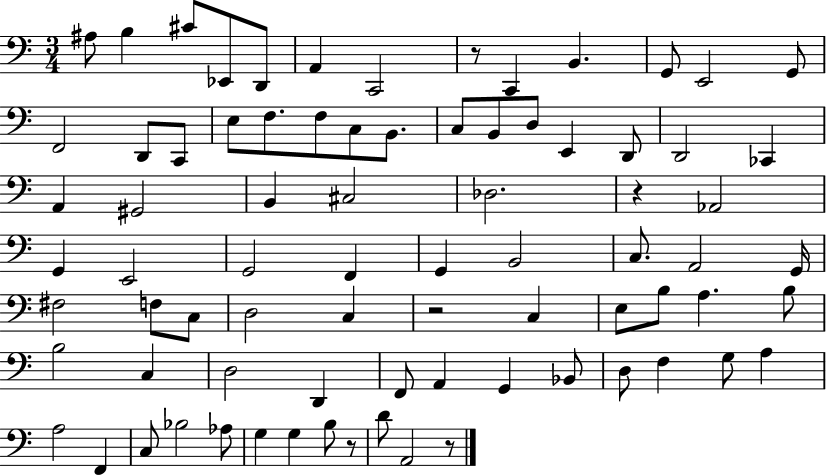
A#3/e B3/q C#4/e Eb2/e D2/e A2/q C2/h R/e C2/q B2/q. G2/e E2/h G2/e F2/h D2/e C2/e E3/e F3/e. F3/e C3/e B2/e. C3/e B2/e D3/e E2/q D2/e D2/h Cb2/q A2/q G#2/h B2/q C#3/h Db3/h. R/q Ab2/h G2/q E2/h G2/h F2/q G2/q B2/h C3/e. A2/h G2/s F#3/h F3/e C3/e D3/h C3/q R/h C3/q E3/e B3/e A3/q. B3/e B3/h C3/q D3/h D2/q F2/e A2/q G2/q Bb2/e D3/e F3/q G3/e A3/q A3/h F2/q C3/e Bb3/h Ab3/e G3/q G3/q B3/e R/e D4/e A2/h R/e